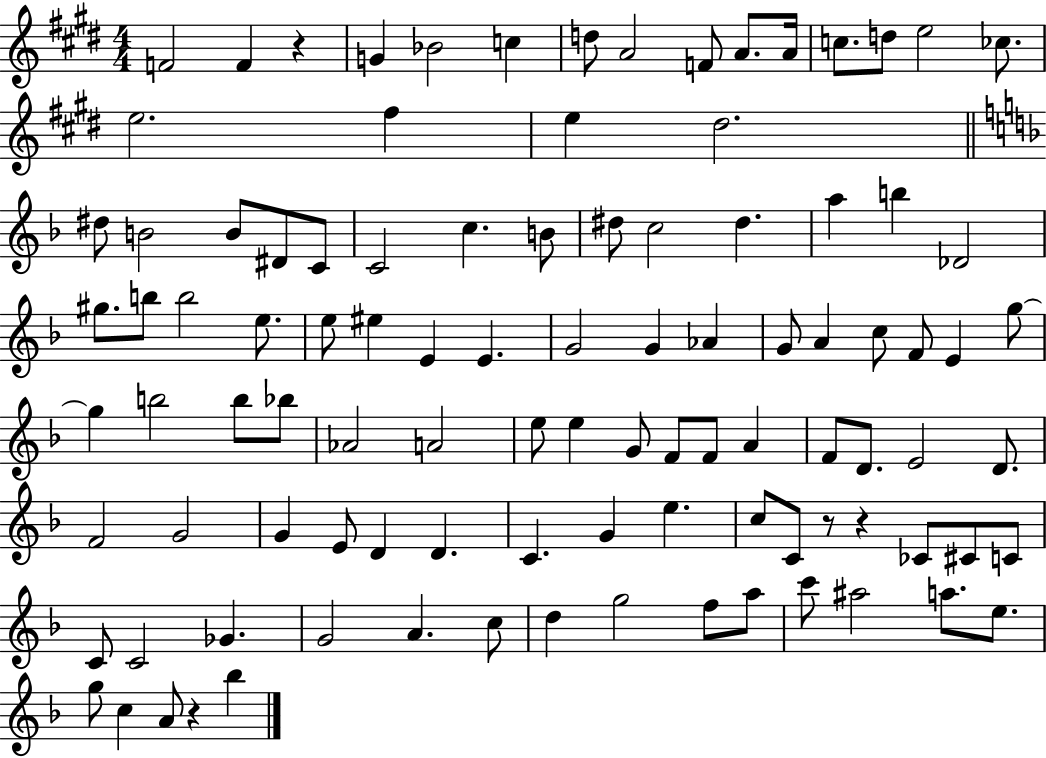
{
  \clef treble
  \numericTimeSignature
  \time 4/4
  \key e \major
  f'2 f'4 r4 | g'4 bes'2 c''4 | d''8 a'2 f'8 a'8. a'16 | c''8. d''8 e''2 ces''8. | \break e''2. fis''4 | e''4 dis''2. | \bar "||" \break \key f \major dis''8 b'2 b'8 dis'8 c'8 | c'2 c''4. b'8 | dis''8 c''2 dis''4. | a''4 b''4 des'2 | \break gis''8. b''8 b''2 e''8. | e''8 eis''4 e'4 e'4. | g'2 g'4 aes'4 | g'8 a'4 c''8 f'8 e'4 g''8~ | \break g''4 b''2 b''8 bes''8 | aes'2 a'2 | e''8 e''4 g'8 f'8 f'8 a'4 | f'8 d'8. e'2 d'8. | \break f'2 g'2 | g'4 e'8 d'4 d'4. | c'4. g'4 e''4. | c''8 c'8 r8 r4 ces'8 cis'8 c'8 | \break c'8 c'2 ges'4. | g'2 a'4. c''8 | d''4 g''2 f''8 a''8 | c'''8 ais''2 a''8. e''8. | \break g''8 c''4 a'8 r4 bes''4 | \bar "|."
}